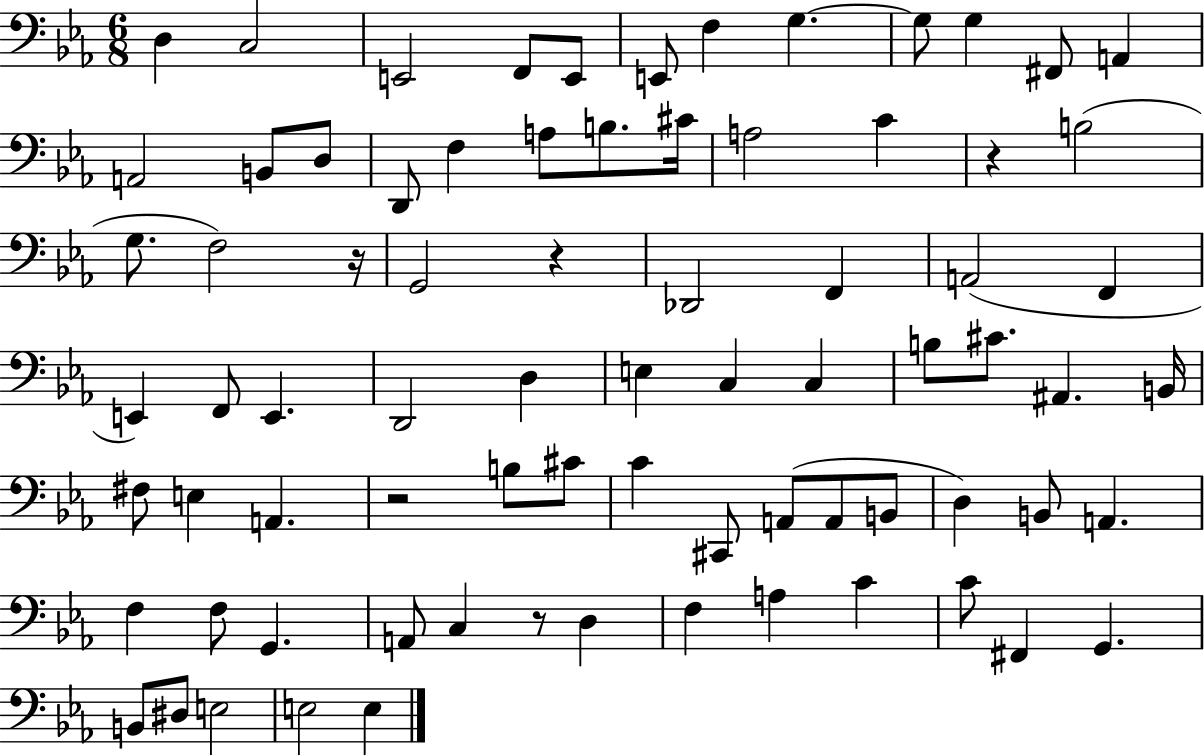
D3/q C3/h E2/h F2/e E2/e E2/e F3/q G3/q. G3/e G3/q F#2/e A2/q A2/h B2/e D3/e D2/e F3/q A3/e B3/e. C#4/s A3/h C4/q R/q B3/h G3/e. F3/h R/s G2/h R/q Db2/h F2/q A2/h F2/q E2/q F2/e E2/q. D2/h D3/q E3/q C3/q C3/q B3/e C#4/e. A#2/q. B2/s F#3/e E3/q A2/q. R/h B3/e C#4/e C4/q C#2/e A2/e A2/e B2/e D3/q B2/e A2/q. F3/q F3/e G2/q. A2/e C3/q R/e D3/q F3/q A3/q C4/q C4/e F#2/q G2/q. B2/e D#3/e E3/h E3/h E3/q